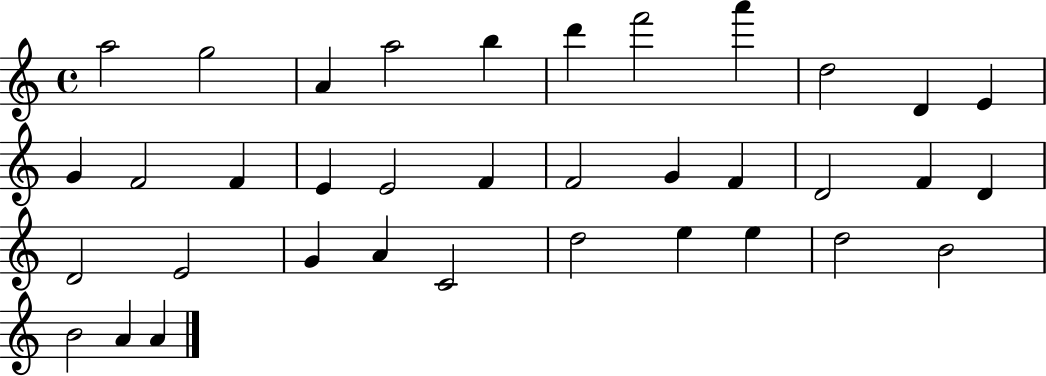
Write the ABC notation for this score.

X:1
T:
M:C
L:1/8
K:C
a4 g4 | A2 a4 b2 | d'2 f'4 a'2 | d4 D2 E2 |
G2 F4 F2 | E2 E4 F2 | F4 G2 F2 | D4 F2 D2 |
D4 E4 | G2 A2 C4 | d4 e2 e2 | d4 B4 |
B4 A2 A2 |]